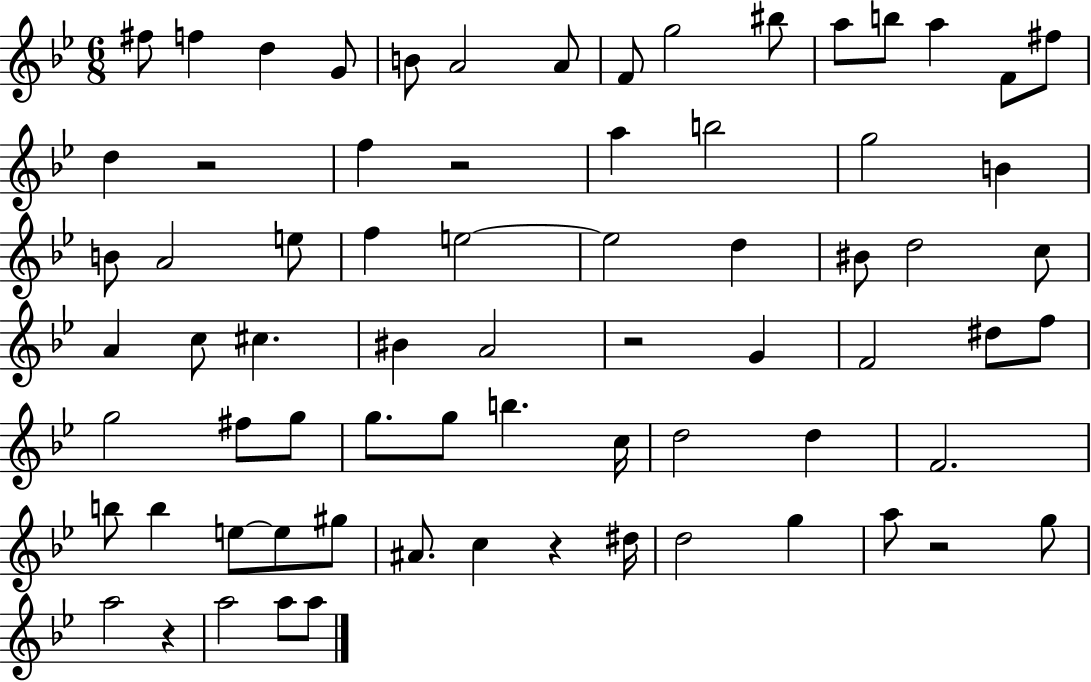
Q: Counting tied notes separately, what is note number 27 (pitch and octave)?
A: E5